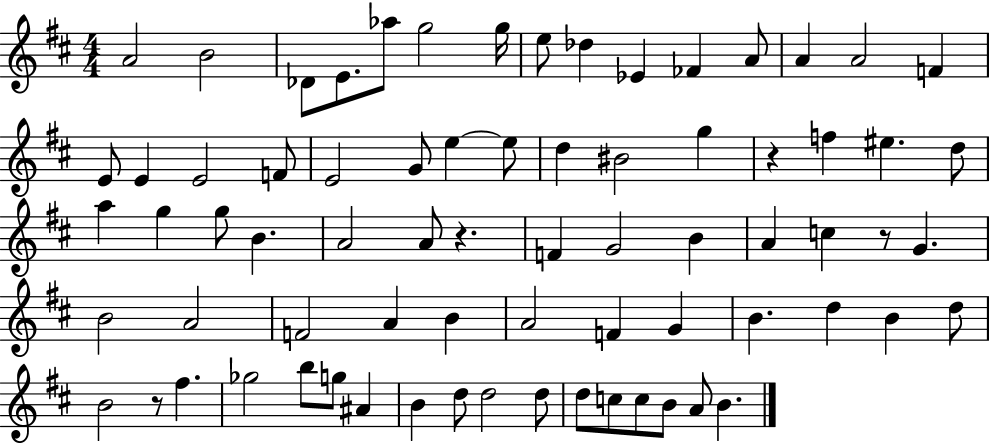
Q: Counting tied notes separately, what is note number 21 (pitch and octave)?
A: G4